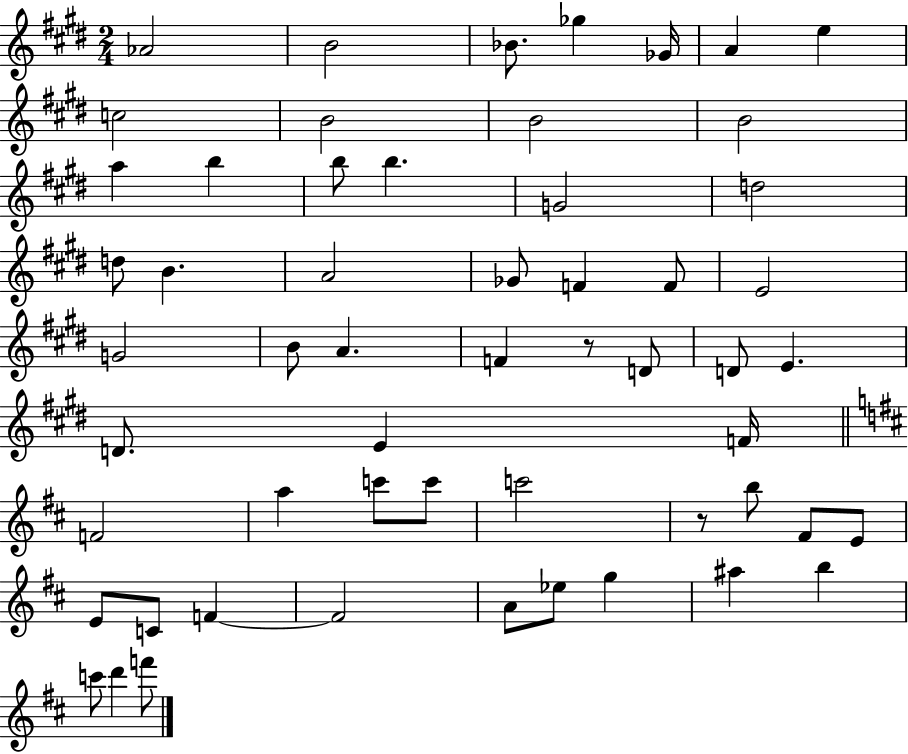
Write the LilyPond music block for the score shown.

{
  \clef treble
  \numericTimeSignature
  \time 2/4
  \key e \major
  aes'2 | b'2 | bes'8. ges''4 ges'16 | a'4 e''4 | \break c''2 | b'2 | b'2 | b'2 | \break a''4 b''4 | b''8 b''4. | g'2 | d''2 | \break d''8 b'4. | a'2 | ges'8 f'4 f'8 | e'2 | \break g'2 | b'8 a'4. | f'4 r8 d'8 | d'8 e'4. | \break d'8. e'4 f'16 | \bar "||" \break \key d \major f'2 | a''4 c'''8 c'''8 | c'''2 | r8 b''8 fis'8 e'8 | \break e'8 c'8 f'4~ | f'2 | a'8 ees''8 g''4 | ais''4 b''4 | \break c'''8 d'''4 f'''8 | \bar "|."
}